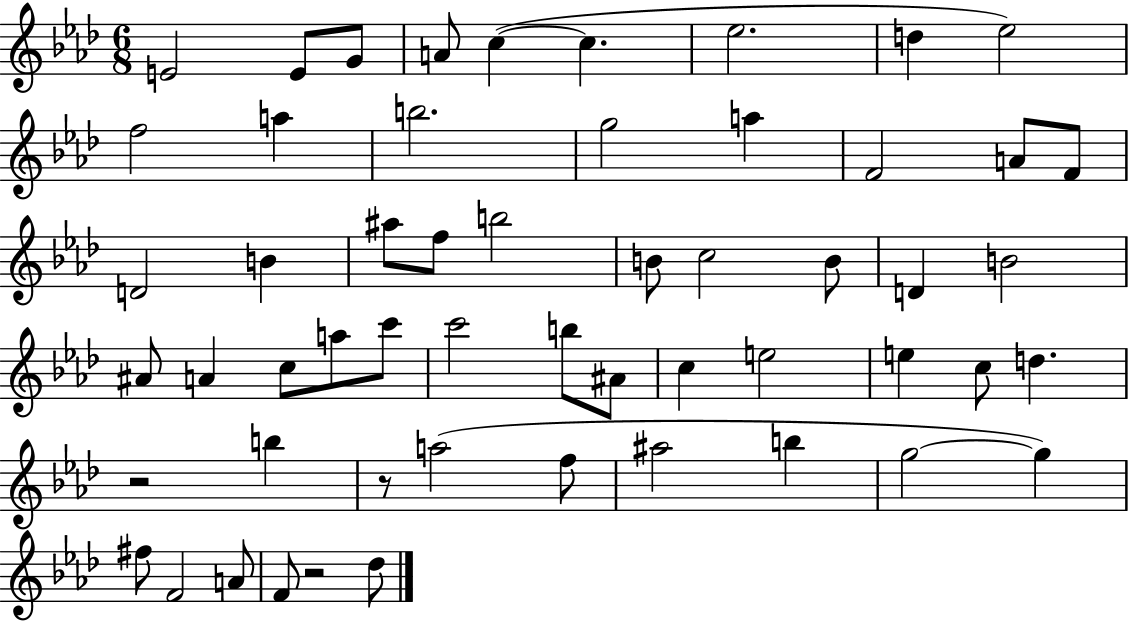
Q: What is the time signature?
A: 6/8